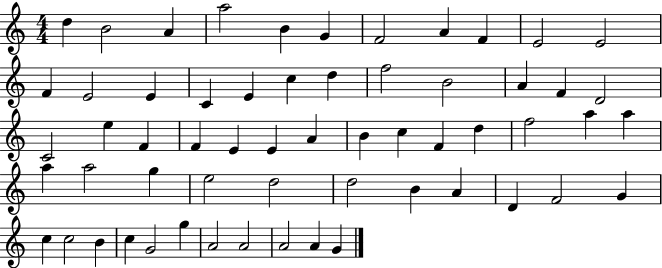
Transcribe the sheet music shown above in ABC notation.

X:1
T:
M:4/4
L:1/8
K:C
d2 B4 A2 | a4 B2 G2 | F4 A2 F2 | E4 E4 |
F2 E4 E2 | C2 E2 c2 d2 | f4 B4 | A2 F2 D4 |
C4 e2 F2 | F2 E2 E2 A2 | B2 c2 F2 d2 | f4 a2 a2 |
a2 a4 g2 | e4 d4 | d4 B2 A2 | D2 F4 G2 |
c2 c4 B2 | c2 G4 g2 | A4 A4 | A4 A2 G2 |]